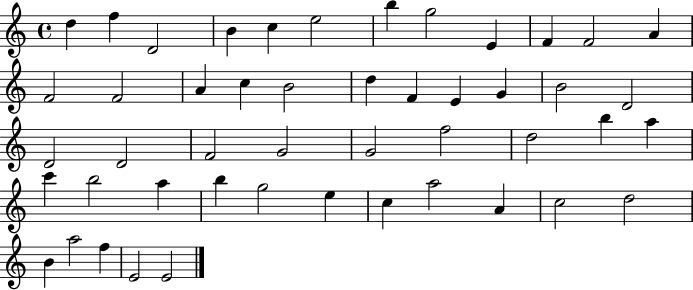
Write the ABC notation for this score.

X:1
T:
M:C
L:1/8
K:C
d2 f2 D4 | B2 c2 e4 | b2 g4 E2 | F2 F4 A2 |
F4 F4 | A2 c2 B4 | d2 F2 E2 G2 | B4 D4 |
D4 D4 | F4 G4 | G4 f4 | d4 b2 a2 |
c'2 b4 a2 | b2 g4 e2 | c2 a4 A2 | c4 d4 |
B2 a4 f2 | E4 E4 |]